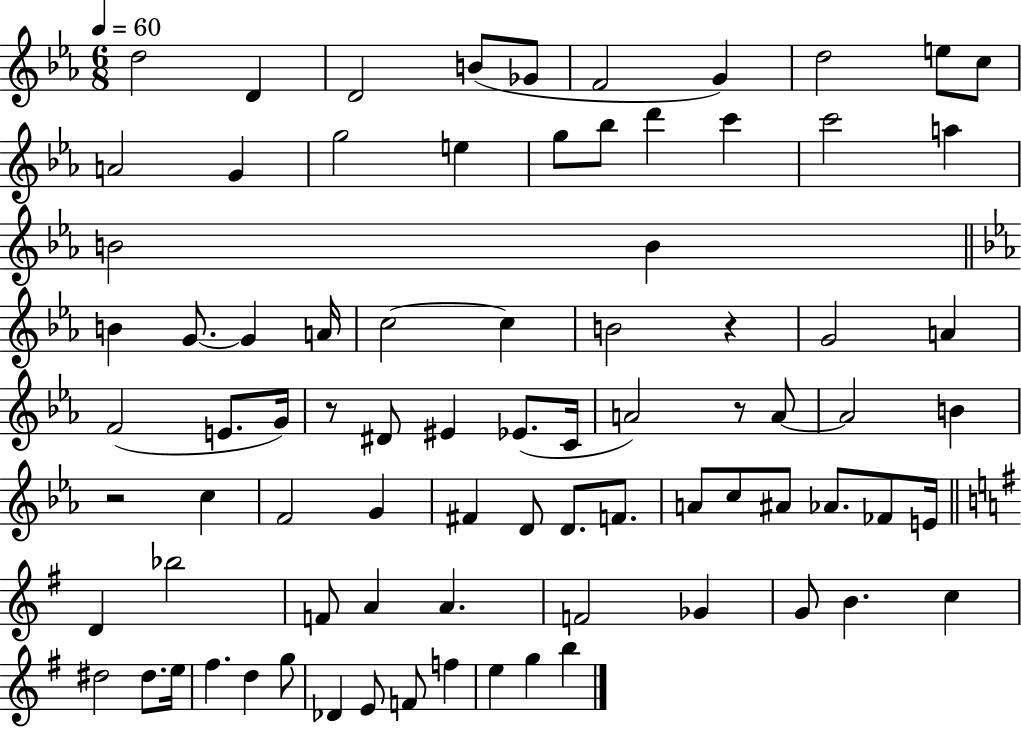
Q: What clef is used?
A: treble